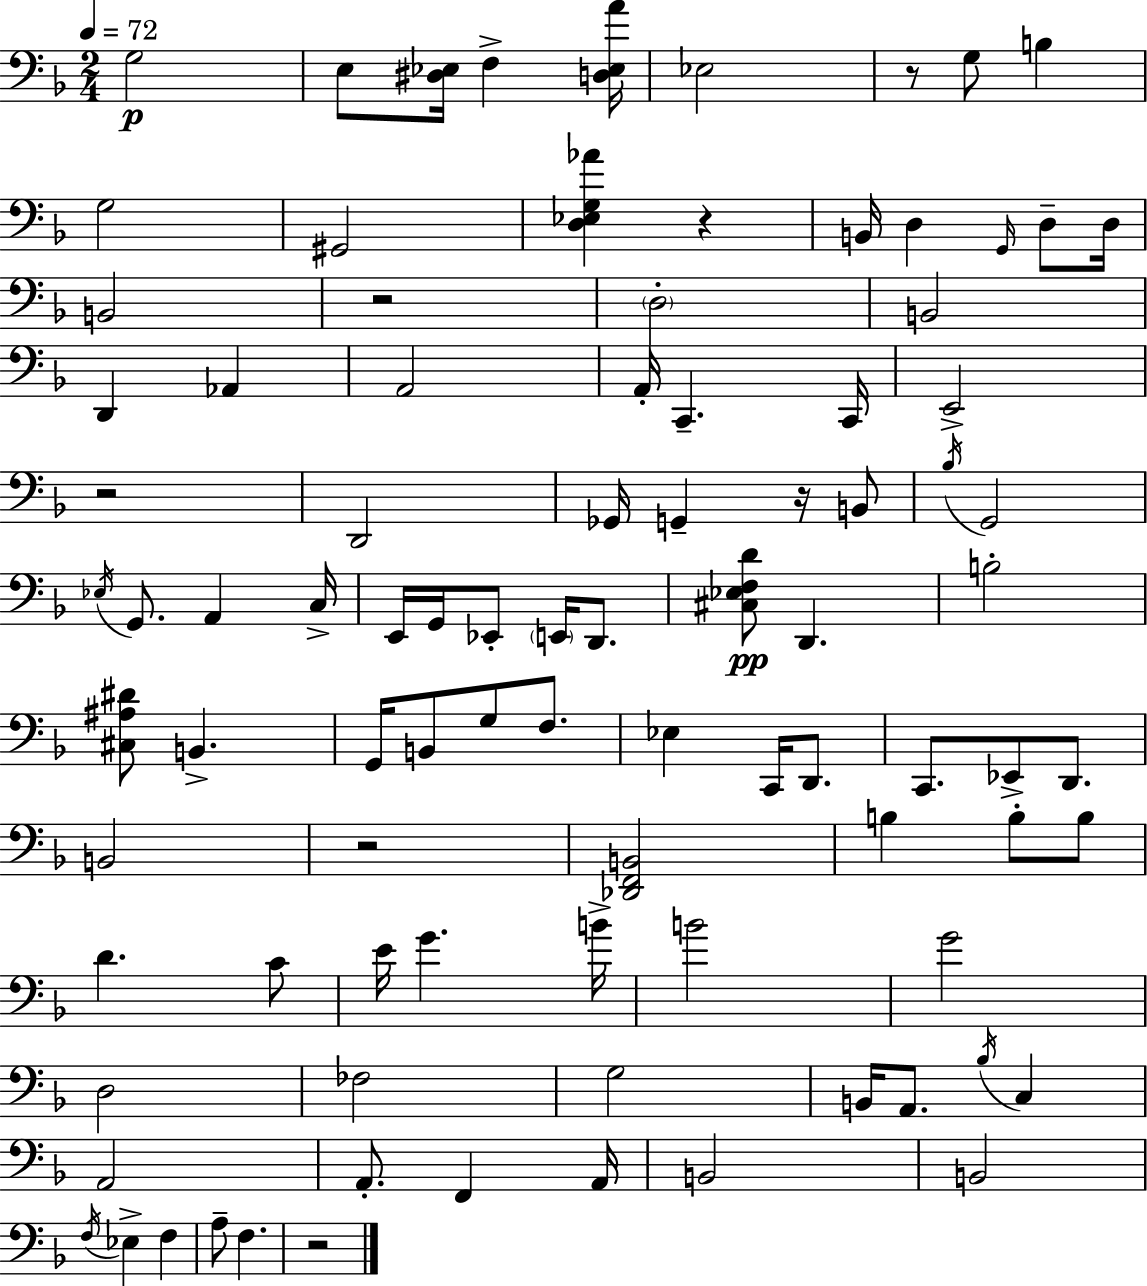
X:1
T:
M:2/4
L:1/8
Q:1/4=72
K:Dm clef=bass
!p!G,4 | E, [^D,_E,]/2 !accent!F,2 [=D,_E,A]/2 | _E,4 | z G, =B,2 |
G,4 | ^G,,4 | [D,_E,G,_A]2 z2 | =B,,/2 D,2 {G,,/2} !tenuto!D, D,/2 |
=B,,4 | z4 | .D,4 | =B,,4 |
D,,2 _A,,2 | A,,4 | .A,,/2 !tenuto!C,,3 C,,/2 | !accent!E,,4 |
z4 | D,,4 | _G,,/2 !tenuto!=G,,2 z/2 =B,, | {/B,/2} G,,4 |
{/_E,/2} G,,3/2 A,,2 !accent!C,/2 | E,,/2 G,,/2 ._E,, =E,,/2 D,,3/2 | !pp![^C,_E,F,D] D,,3 | .=B,4 |
[^C,^A,^D] !accent!=B,,3 | G,,/2 =B,, G, F,3/2 | _E,2 C,,/2 D,,3/2 | C,,3/2 !accent!_E,, D,,3/2 |
=B,,4 | z4 | [_D,,F,,=B,,]4 | =B,2 .=B, =B, |
D3 C | E/2 G3 !accent!=B/2 | =B4 | G4 |
D,4 | _F,4 | G,4 | =B,,/2 A,,3/2 {/_B,/2} C,2 |
A,,4 | .A,,3/2 F,,2 A,,/2 | =B,,4 | =B,,4 |
{/F,/2} !accent!_E,2 F,2 | !tenuto!A, F,3 | z4 |]